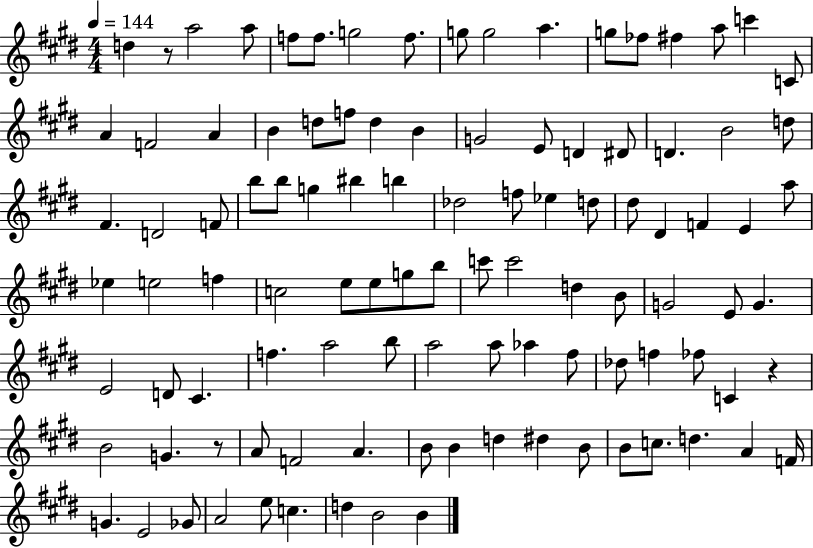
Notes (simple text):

D5/q R/e A5/h A5/e F5/e F5/e. G5/h F5/e. G5/e G5/h A5/q. G5/e Fb5/e F#5/q A5/e C6/q C4/e A4/q F4/h A4/q B4/q D5/e F5/e D5/q B4/q G4/h E4/e D4/q D#4/e D4/q. B4/h D5/e F#4/q. D4/h F4/e B5/e B5/e G5/q B#5/q B5/q Db5/h F5/e Eb5/q D5/e D#5/e D#4/q F4/q E4/q A5/e Eb5/q E5/h F5/q C5/h E5/e E5/e G5/e B5/e C6/e C6/h D5/q B4/e G4/h E4/e G4/q. E4/h D4/e C#4/q. F5/q. A5/h B5/e A5/h A5/e Ab5/q F#5/e Db5/e F5/q Fb5/e C4/q R/q B4/h G4/q. R/e A4/e F4/h A4/q. B4/e B4/q D5/q D#5/q B4/e B4/e C5/e. D5/q. A4/q F4/s G4/q. E4/h Gb4/e A4/h E5/e C5/q. D5/q B4/h B4/q